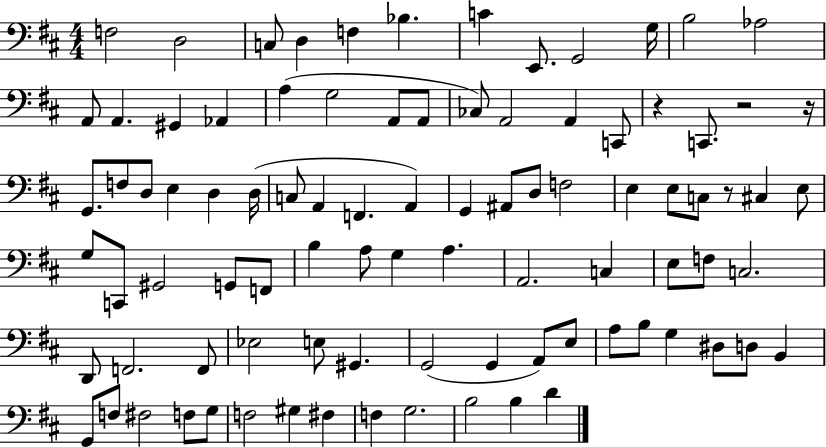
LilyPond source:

{
  \clef bass
  \numericTimeSignature
  \time 4/4
  \key d \major
  f2 d2 | c8 d4 f4 bes4. | c'4 e,8. g,2 g16 | b2 aes2 | \break a,8 a,4. gis,4 aes,4 | a4( g2 a,8 a,8 | ces8) a,2 a,4 c,8 | r4 c,8. r2 r16 | \break g,8. f8 d8 e4 d4 d16( | c8 a,4 f,4. a,4) | g,4 ais,8 d8 f2 | e4 e8 c8 r8 cis4 e8 | \break g8 c,8 gis,2 g,8 f,8 | b4 a8 g4 a4. | a,2. c4 | e8 f8 c2. | \break d,8 f,2. f,8 | ees2 e8 gis,4. | g,2( g,4 a,8) e8 | a8 b8 g4 dis8 d8 b,4 | \break g,8 f8 fis2 f8 g8 | f2 gis4 fis4 | f4 g2. | b2 b4 d'4 | \break \bar "|."
}